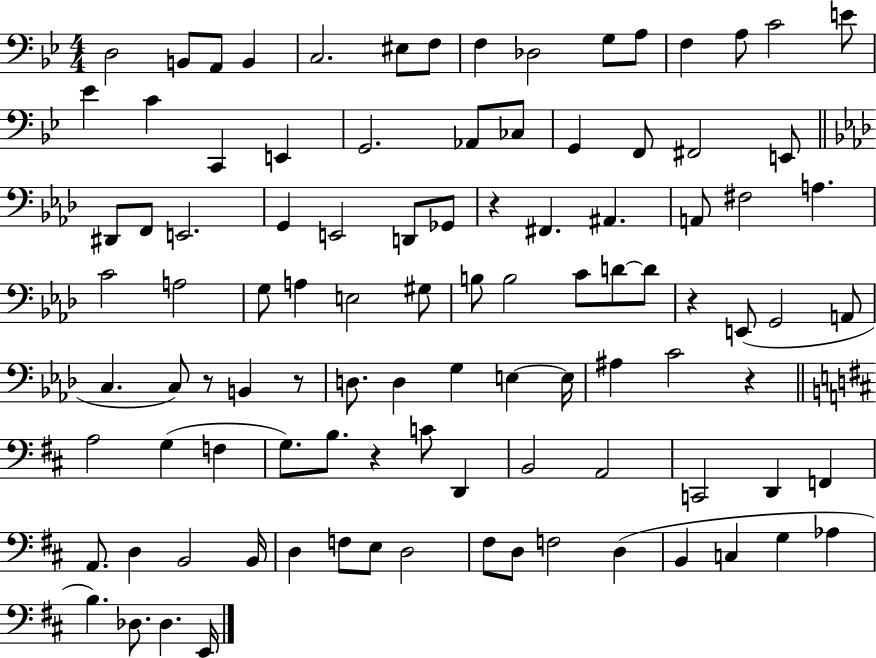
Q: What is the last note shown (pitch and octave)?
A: E2